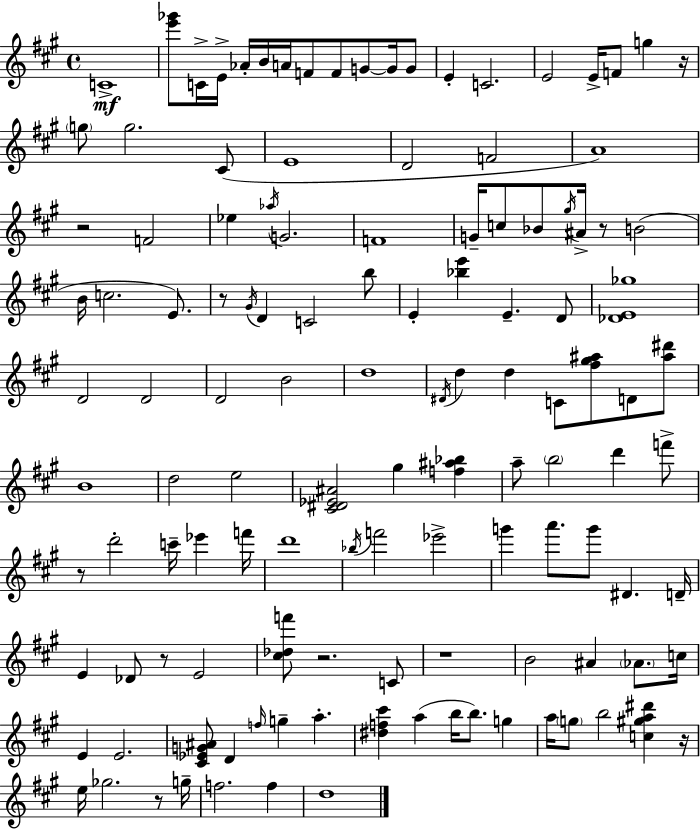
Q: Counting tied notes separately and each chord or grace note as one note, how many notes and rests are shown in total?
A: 124